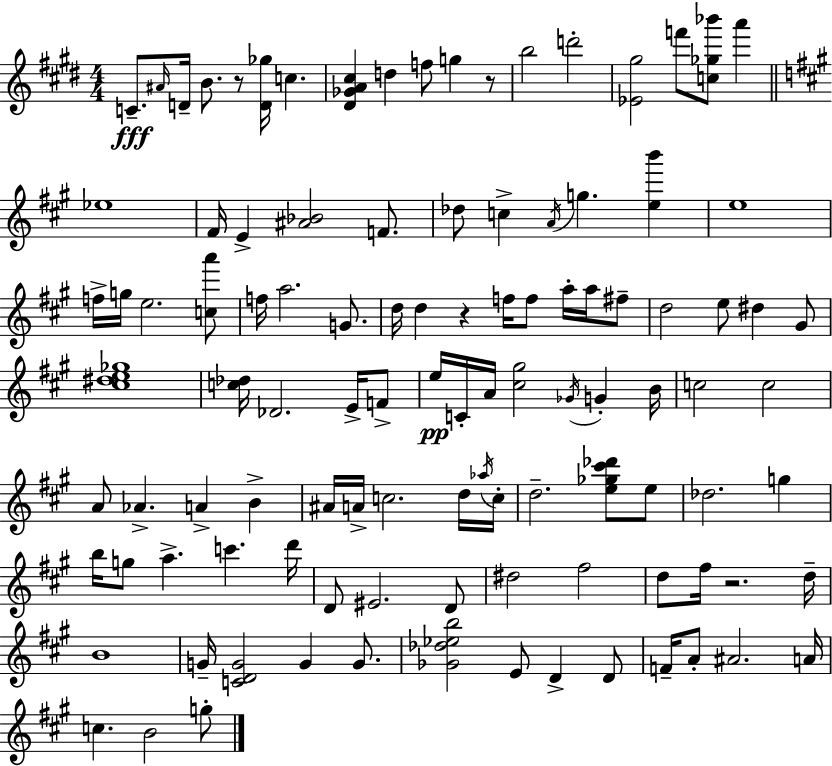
{
  \clef treble
  \numericTimeSignature
  \time 4/4
  \key e \major
  c'8.--\fff \grace { ais'16 } d'16-- b'8. r8 <d' ges''>16 c''4. | <dis' ges' a' cis''>4 d''4 f''8 g''4 r8 | b''2 d'''2-. | <ees' gis''>2 f'''8 <c'' ges'' bes'''>8 a'''4 | \break \bar "||" \break \key a \major ees''1 | fis'16 e'4-> <ais' bes'>2 f'8. | des''8 c''4-> \acciaccatura { a'16 } g''4. <e'' b'''>4 | e''1 | \break f''16-> g''16 e''2. <c'' a'''>8 | f''16 a''2. g'8. | d''16 d''4 r4 f''16 f''8 a''16-. a''16 fis''8-- | d''2 e''8 dis''4 gis'8 | \break <cis'' dis'' e'' ges''>1 | <c'' des''>16 des'2. e'16-> f'8-> | e''16\pp c'16-. a'16 <cis'' gis''>2 \acciaccatura { ges'16 } g'4-. b'16 | c''2 c''2 | \break a'8 aes'4.-> a'4-> b'4-> | ais'16 a'16-> c''2. d''16 \acciaccatura { aes''16 } c''16-. | d''2.-- <e'' ges'' cis''' des'''>8 e''8 | des''2. g''4 | \break b''16 g''8 a''4.-> c'''4. d'''16 | d'8 eis'2. d'8 | dis''2 fis''2 | d''8 fis''16 r2. d''16-- | \break b'1 | g'16-- <c' d' g'>2 g'4 g'8. | <ges' des'' ees'' b''>2 e'8 d'4-> d'8 | f'16-- a'8-. ais'2. a'16 | \break c''4. b'2 g''8-. | \bar "|."
}